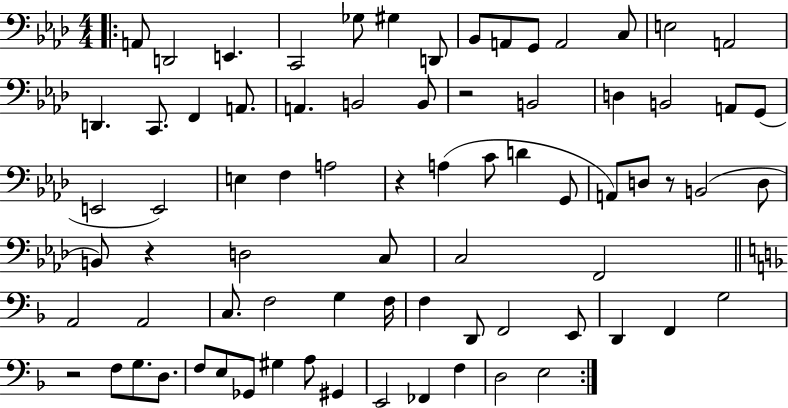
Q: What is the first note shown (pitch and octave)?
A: A2